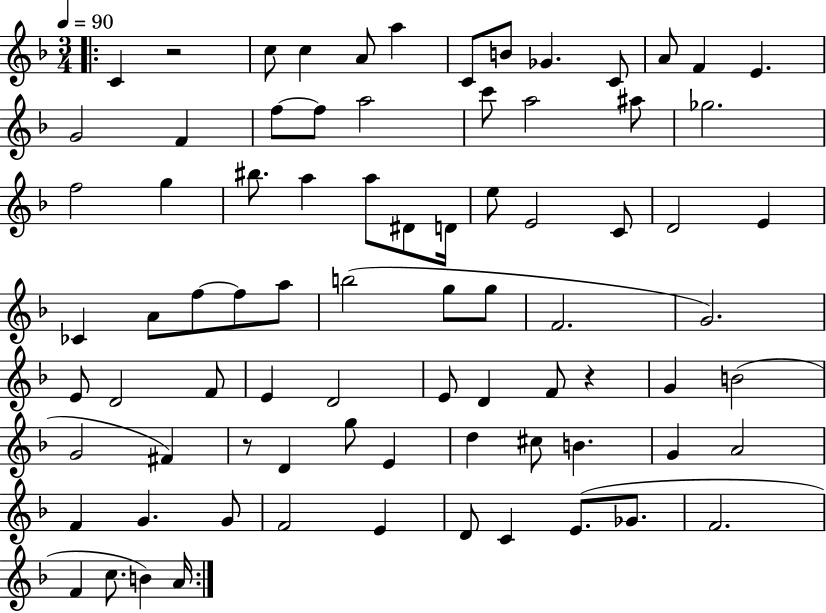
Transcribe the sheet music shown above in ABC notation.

X:1
T:
M:3/4
L:1/8
Q:1/4=90
K:F
|: C2 z4 | c c2 A a2 | C =B _G3 C | A F2 E3 |
G4 F2 | f- f a4 | c' a4 ^a | _g6 |
f4 g2 | ^b3/2 a2 a ^D =D/2 | e E4 C | D4 E2 |
_C2 A f- f a | (=b4 g g | F6 | G6) |
E D4 F | E2 D4 | E D2 F z2 | G2 (=B4 |
G4 ^F2) | z D2 g E2 | d2 ^c =B3 | G2 A4 |
F2 G3 G | F4 E2 | D C2 (E3/2 _G3/2 | F6 |
F2 c3/2 =B2) A/2 :|